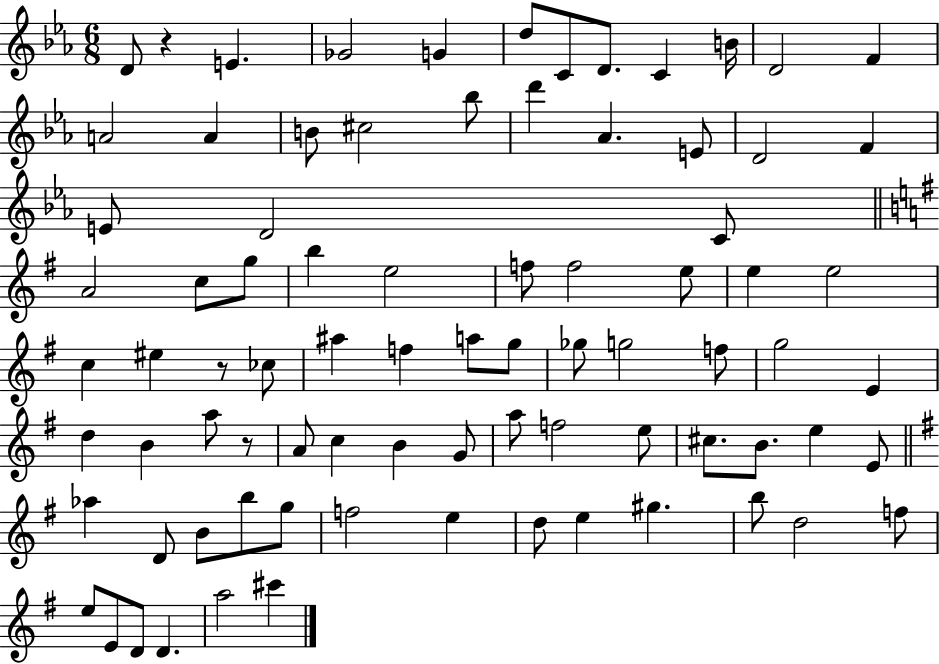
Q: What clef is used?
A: treble